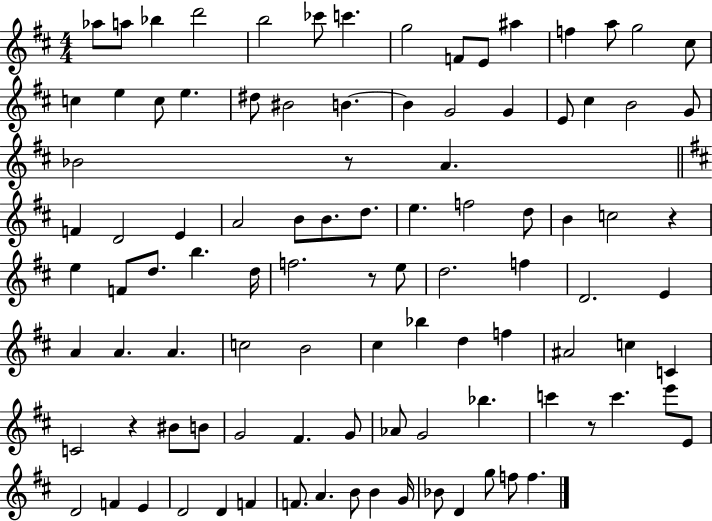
Ab5/e A5/e Bb5/q D6/h B5/h Cb6/e C6/q. G5/h F4/e E4/e A#5/q F5/q A5/e G5/h C#5/e C5/q E5/q C5/e E5/q. D#5/e B#4/h B4/q. B4/q G4/h G4/q E4/e C#5/q B4/h G4/e Bb4/h R/e A4/q. F4/q D4/h E4/q A4/h B4/e B4/e. D5/e. E5/q. F5/h D5/e B4/q C5/h R/q E5/q F4/e D5/e. B5/q. D5/s F5/h. R/e E5/e D5/h. F5/q D4/h. E4/q A4/q A4/q. A4/q. C5/h B4/h C#5/q Bb5/q D5/q F5/q A#4/h C5/q C4/q C4/h R/q B#4/e B4/e G4/h F#4/q. G4/e Ab4/e G4/h Bb5/q. C6/q R/e C6/q. E6/e E4/e D4/h F4/q E4/q D4/h D4/q F4/q F4/e. A4/q. B4/e B4/q G4/s Bb4/e D4/q G5/e F5/e F5/q.